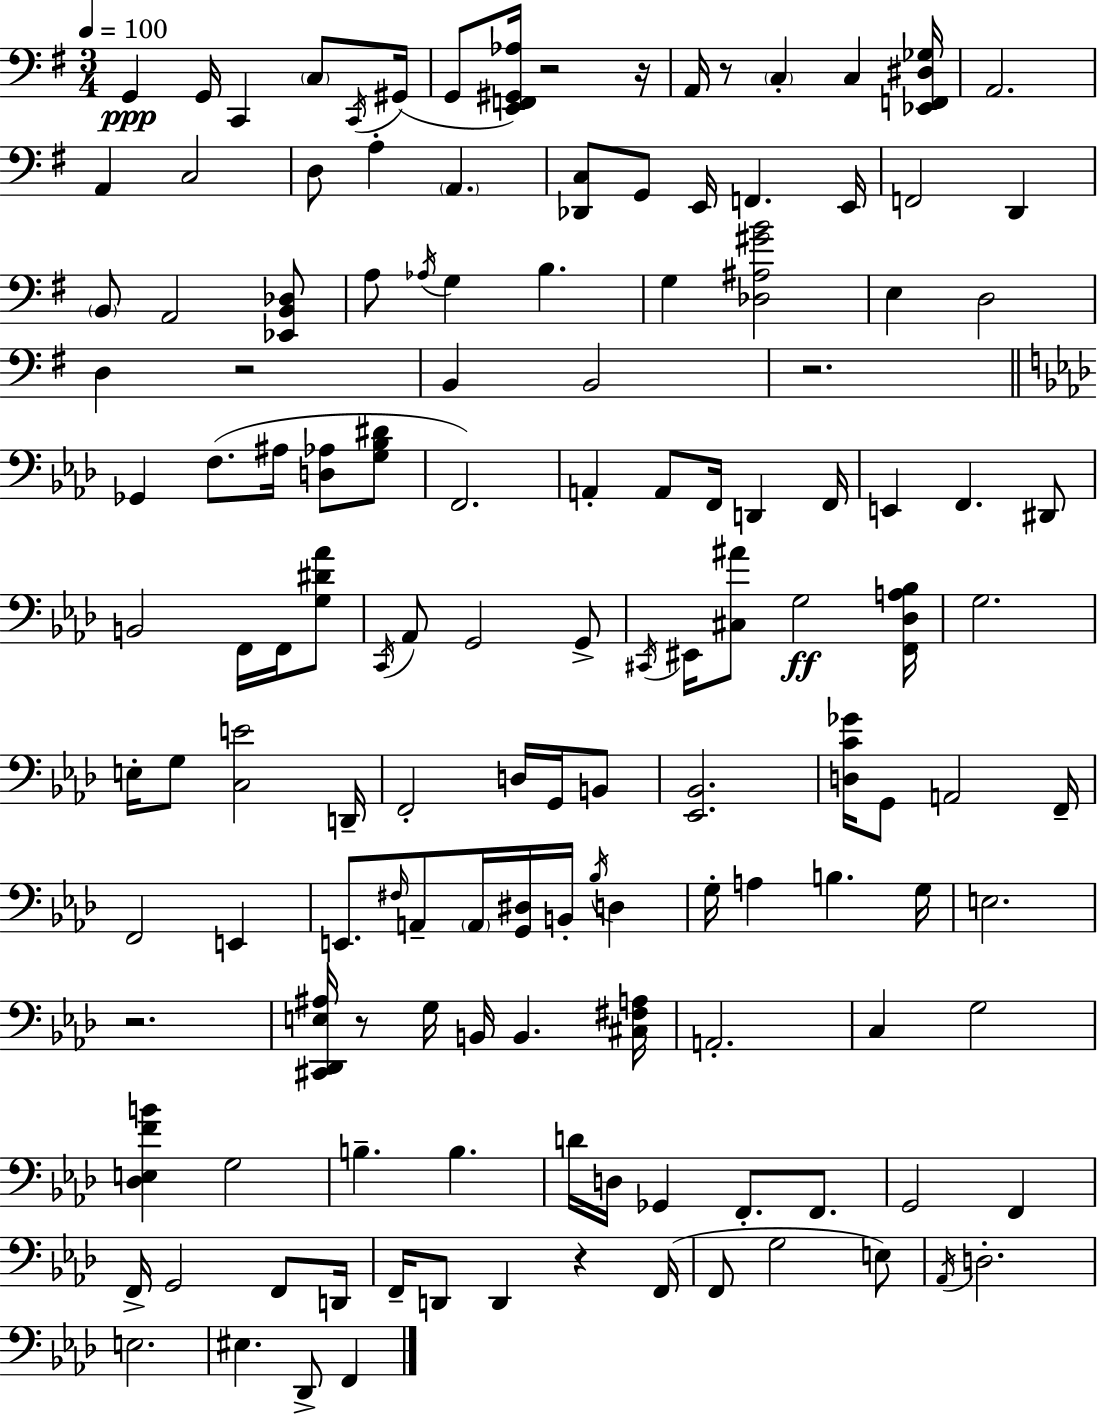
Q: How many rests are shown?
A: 8